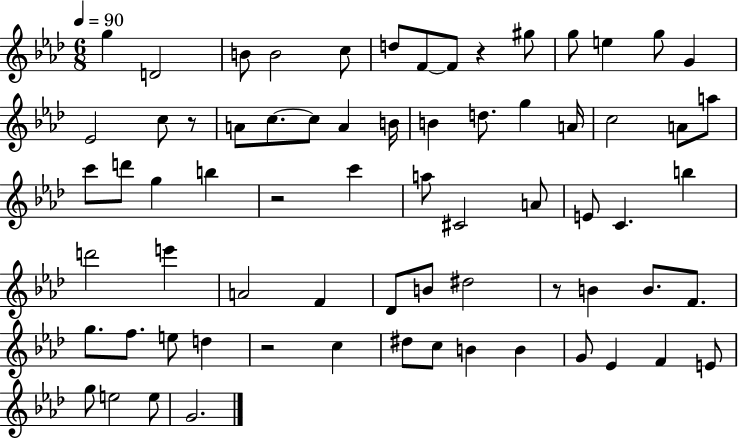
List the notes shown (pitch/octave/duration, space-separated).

G5/q D4/h B4/e B4/h C5/e D5/e F4/e F4/e R/q G#5/e G5/e E5/q G5/e G4/q Eb4/h C5/e R/e A4/e C5/e. C5/e A4/q B4/s B4/q D5/e. G5/q A4/s C5/h A4/e A5/e C6/e D6/e G5/q B5/q R/h C6/q A5/e C#4/h A4/e E4/e C4/q. B5/q D6/h E6/q A4/h F4/q Db4/e B4/e D#5/h R/e B4/q B4/e. F4/e. G5/e. F5/e. E5/e D5/q R/h C5/q D#5/e C5/e B4/q B4/q G4/e Eb4/q F4/q E4/e G5/e E5/h E5/e G4/h.